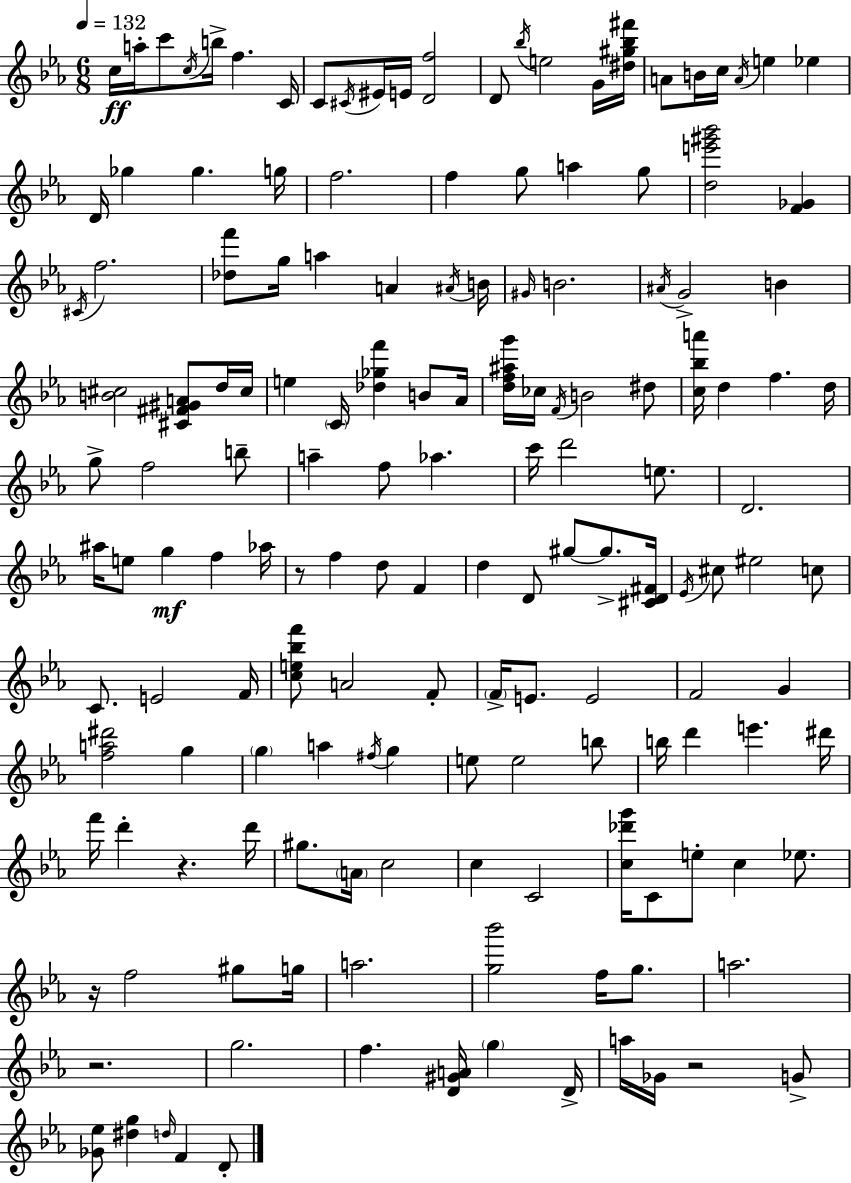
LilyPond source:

{
  \clef treble
  \numericTimeSignature
  \time 6/8
  \key ees \major
  \tempo 4 = 132
  c''16\ff a''16-. c'''8 \acciaccatura { c''16 } b''16-> f''4. c'16 | c'8 \acciaccatura { cis'16 } eis'16 e'16 <d' f''>2 | d'8 \acciaccatura { bes''16 } e''2 g'16 <dis'' gis'' bes'' fis'''>16 | a'8 b'16 c''16 \acciaccatura { a'16 } e''4 ees''4 | \break d'16 ges''4 ges''4. g''16 | f''2. | f''4 g''8 a''4 g''8 | <d'' e''' gis''' bes'''>2 <f' ges'>4 | \break \acciaccatura { cis'16 } f''2. | <des'' f'''>8 g''16 a''4 a'4 \acciaccatura { ais'16 } b'16 | \grace { gis'16 } b'2. | \acciaccatura { ais'16 } g'2-> b'4 | \break <b' cis''>2 <cis' fis' gis' a'>8 d''16 cis''16 | e''4 \parenthesize c'16 <des'' ges'' f'''>4 b'8 aes'16 | <d'' f'' ais'' g'''>16 ces''16 \acciaccatura { f'16 } b'2 dis''8 | <c'' bes'' a'''>16 d''4 f''4. d''16 | \break g''8-> f''2 b''8-- | a''4-- f''8 aes''4. | c'''16 d'''2 e''8. | d'2. | \break ais''16 e''8 g''4\mf f''4 aes''16 | r8 f''4 d''8 f'4 | d''4 d'8 gis''8~ gis''8.-> <cis' d' fis'>16 | \acciaccatura { ees'16 } cis''8 eis''2 c''8 | \break c'8. e'2 f'16 | <c'' e'' bes'' f'''>8 a'2 f'8-. | \parenthesize f'16-> e'8. e'2 | f'2 g'4 | \break <f'' a'' dis'''>2 g''4 | \parenthesize g''4 a''4 \acciaccatura { fis''16 } g''4 | e''8 e''2 b''8 | b''16 d'''4 e'''4. dis'''16 | \break f'''16 d'''4-. r4. d'''16 | gis''8. \parenthesize a'16 c''2 | c''4 c'2 | <c'' des''' g'''>16 c'8 e''8-. c''4 ees''8. | \break r16 f''2 gis''8 g''16 | a''2. | <g'' bes'''>2 f''16 g''8. | a''2. | \break r2. | g''2. | f''4. <d' gis' a'>16 \parenthesize g''4 d'16-> | a''16 ges'16 r2 g'8-> | \break <ges' ees''>8 <dis'' g''>4 \grace { d''16 } f'4 d'8-. | \bar "|."
}